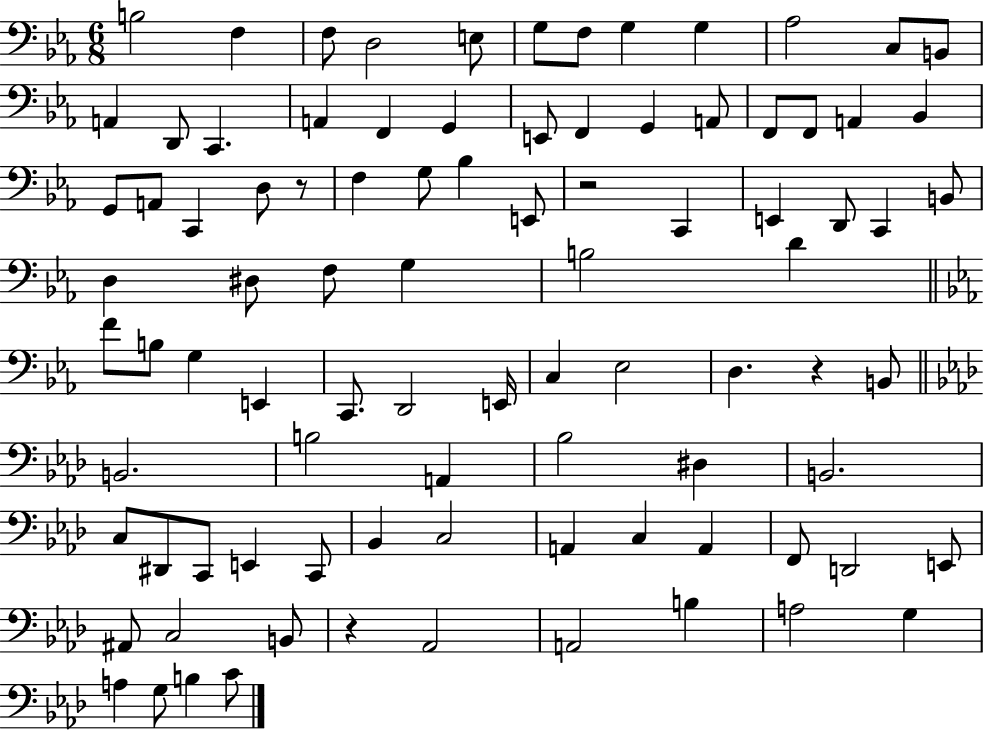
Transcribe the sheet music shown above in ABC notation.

X:1
T:
M:6/8
L:1/8
K:Eb clef=bass
=B,4 F,2 | F, D,4 =E, | G, F, G,2 G,2 | A,4 C, =B,, |
=A,,2 D,, C,,3 | =A,,2 F,,2 G,,2 | =E,, F,,2 G,,2 =A,, | F,, F,, =A,,2 B,,2 |
G,, =A,, C,,2 D, z | F,2 G, B,2 =E,, | z4 C,,2 | =E,,2 D,, C,,2 =B,, |
D,2 ^D, F, G,2 | =B,4 D2 ||
K:Eb clef=bass
F =B, G,2 =E,,2 | C,,3/2 D,,4 =E,,/2 | C,2 E,4 | D,3 z2 =B,, ||
K:Ab clef=bass
=B,,6 | =B,4 =A,,2 | B,4 ^D,2 | =B,,6 |
C, ^D,, C,, =E,,2 C,, | B,,2 C,4 | =A,,2 C,2 =A,,2 | F,, =D,,4 =E,, |
^A,, C,4 =B,, | z2 A,,4 | =A,,4 =B,2 | =A,4 G,2 |
=A,2 G, =B,2 C |]